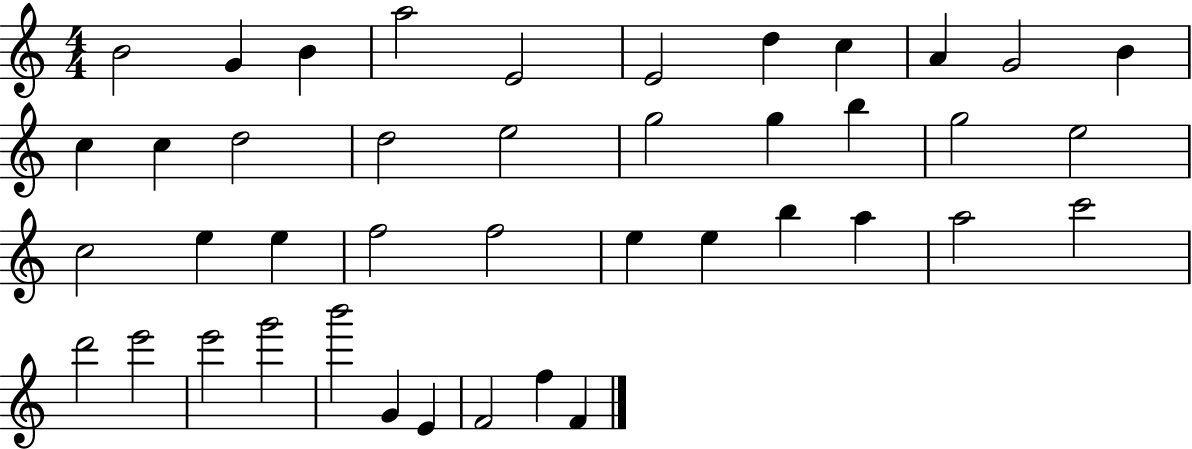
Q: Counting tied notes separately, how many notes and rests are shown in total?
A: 42